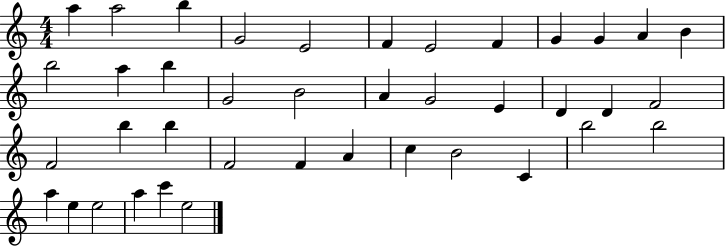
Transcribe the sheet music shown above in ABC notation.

X:1
T:
M:4/4
L:1/8
K:C
a2 a4 b2 | G4 E4 | F2 E4 F2 | G2 G2 A2 B2 |
b4 a2 b2 | G4 B4 | A2 G4 E2 | D2 D2 F4 |
F4 b2 b2 | F4 F2 A2 | c2 B4 C2 | b4 b4 |
a2 e2 e4 | a2 c'2 e4 |]